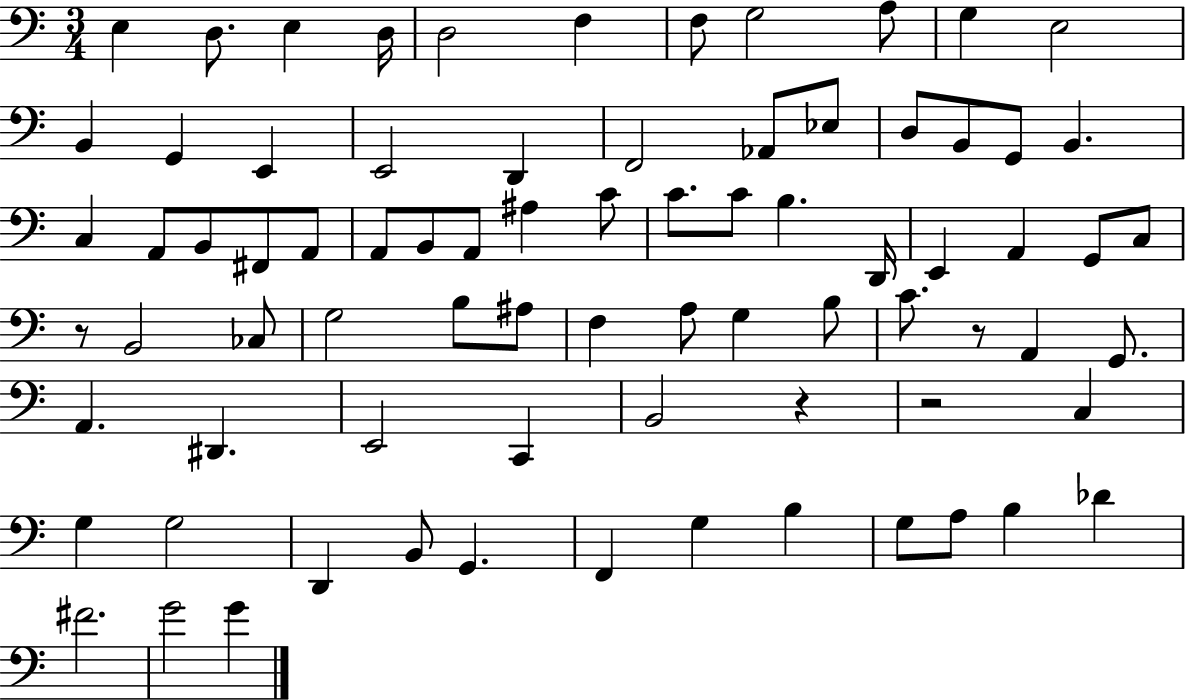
{
  \clef bass
  \numericTimeSignature
  \time 3/4
  \key c \major
  e4 d8. e4 d16 | d2 f4 | f8 g2 a8 | g4 e2 | \break b,4 g,4 e,4 | e,2 d,4 | f,2 aes,8 ees8 | d8 b,8 g,8 b,4. | \break c4 a,8 b,8 fis,8 a,8 | a,8 b,8 a,8 ais4 c'8 | c'8. c'8 b4. d,16 | e,4 a,4 g,8 c8 | \break r8 b,2 ces8 | g2 b8 ais8 | f4 a8 g4 b8 | c'8. r8 a,4 g,8. | \break a,4. dis,4. | e,2 c,4 | b,2 r4 | r2 c4 | \break g4 g2 | d,4 b,8 g,4. | f,4 g4 b4 | g8 a8 b4 des'4 | \break fis'2. | g'2 g'4 | \bar "|."
}